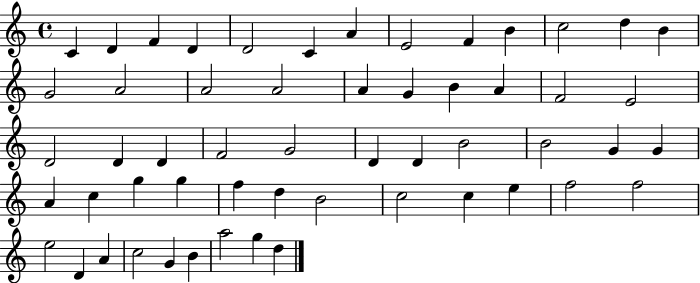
X:1
T:
M:C
L:1/8
K:C
C2 D2 F2 D2 | D4 C2 A2 | E4 F2 B2 | c4 d2 B2 |
G4 A4 | A4 A4 | A2 G2 B2 A2 | F4 E4 |
D4 D2 D2 | F4 G4 | D2 D2 B4 | B4 G2 G2 |
A2 c2 g2 g2 | f2 d2 B4 | c4 c2 e2 | f4 f4 |
e4 D2 A2 | c4 G2 B2 | a4 g2 d2 |]